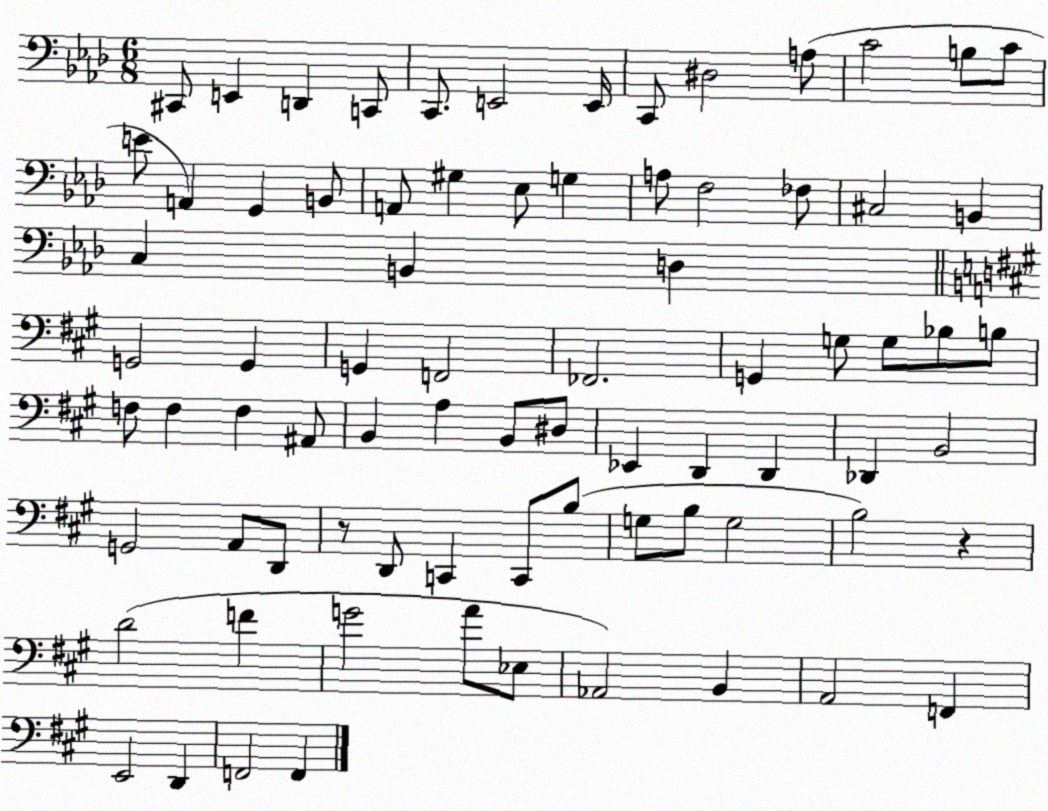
X:1
T:
M:6/8
L:1/8
K:Ab clef=bass
^C,, =E,,2 =D,,2 =C,, | C,,3/2 =E,,4 =E,,/2 | C,, ^D,4 (=A, | C4 =B, C |
=E =A,,2) G,,2 =B,, | =A,, ^G,2 E, =G,2 | =A, F,4 _F, | ^C,4 =B,,2 |
C,2 =B,,2 =D,2 ||
K:A clef=bass
=G,,4 =G,,2 | =G,,2 =F,,4 | _F,,6 | =G,,2 =G, =G, _B, =B, |
=F, =F,2 =F,2 ^A,, | B,,2 A,2 B,, ^D, | _E,,2 D,,2 D,,2 | _D,,2 B,,4 |
=G,,4 A,, D,, | z D,, =C,,2 =C,, (B, | =G, B, =G,4 | B,4) z2 |
(D4 =F2 | =G4 A _E, | _A,,4) B,,2 | A,,4 =F,,2 |
E,,4 D,,2 | =F,,4 =F,,2 |]